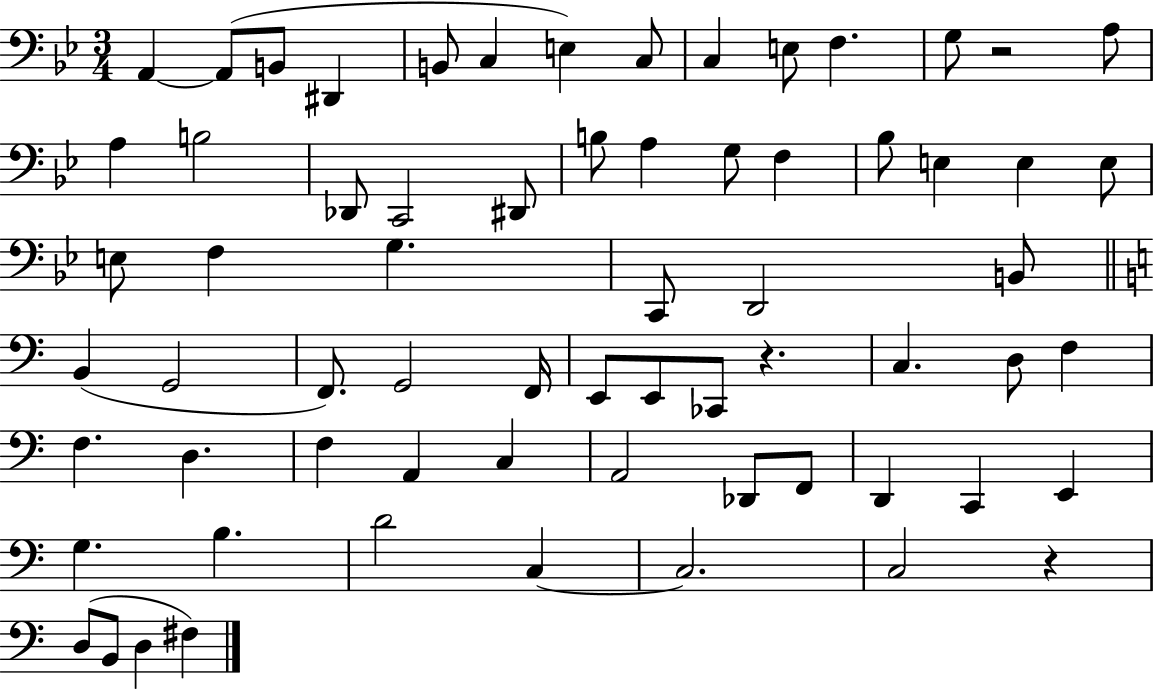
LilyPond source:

{
  \clef bass
  \numericTimeSignature
  \time 3/4
  \key bes \major
  a,4~ a,8( b,8 dis,4 | b,8 c4 e4) c8 | c4 e8 f4. | g8 r2 a8 | \break a4 b2 | des,8 c,2 dis,8 | b8 a4 g8 f4 | bes8 e4 e4 e8 | \break e8 f4 g4. | c,8 d,2 b,8 | \bar "||" \break \key c \major b,4( g,2 | f,8.) g,2 f,16 | e,8 e,8 ces,8 r4. | c4. d8 f4 | \break f4. d4. | f4 a,4 c4 | a,2 des,8 f,8 | d,4 c,4 e,4 | \break g4. b4. | d'2 c4~ | c2. | c2 r4 | \break d8( b,8 d4 fis4) | \bar "|."
}